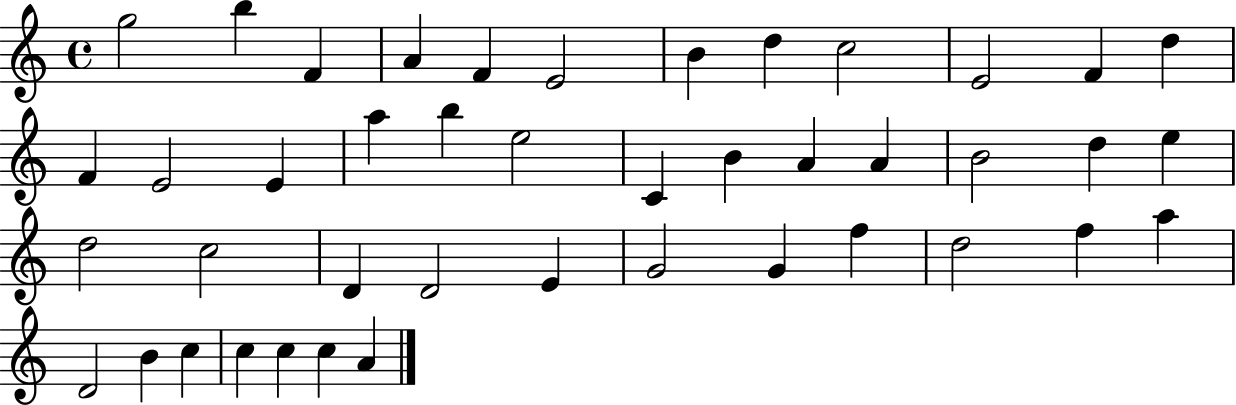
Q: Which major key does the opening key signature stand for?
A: C major